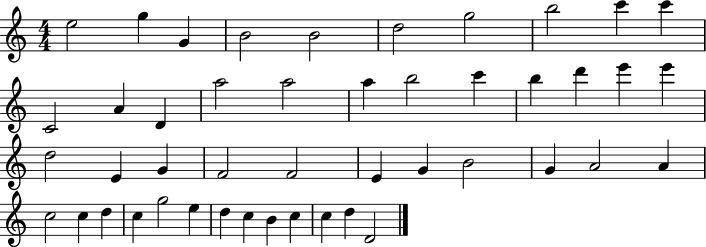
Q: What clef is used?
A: treble